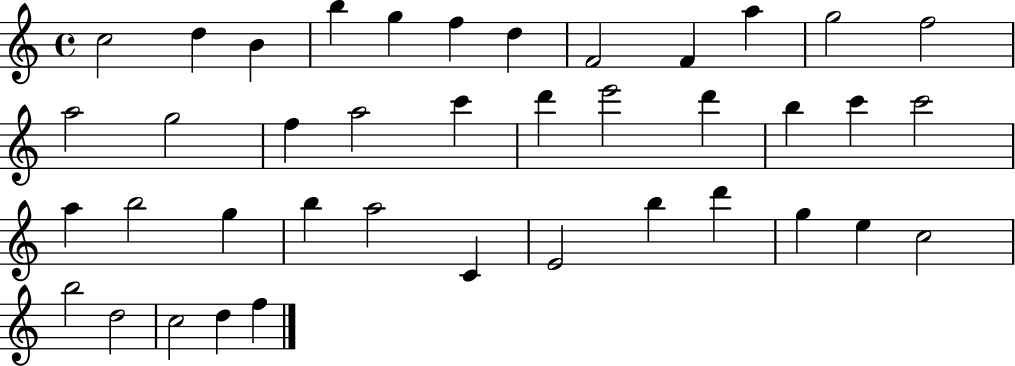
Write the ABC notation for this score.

X:1
T:
M:C
L:1/8
K:C
c4 d2 B2 | b2 g2 f2 d2 | F4 F2 a2 | g4 f4 |
a4 g4 | f2 a4 c'2 | d'2 e'4 d'2 | b2 c'2 c'4 |
a2 b4 g2 | b2 a4 C2 | E4 b2 d'2 | g2 e2 c4 |
b4 d4 | c4 d2 f2 |]